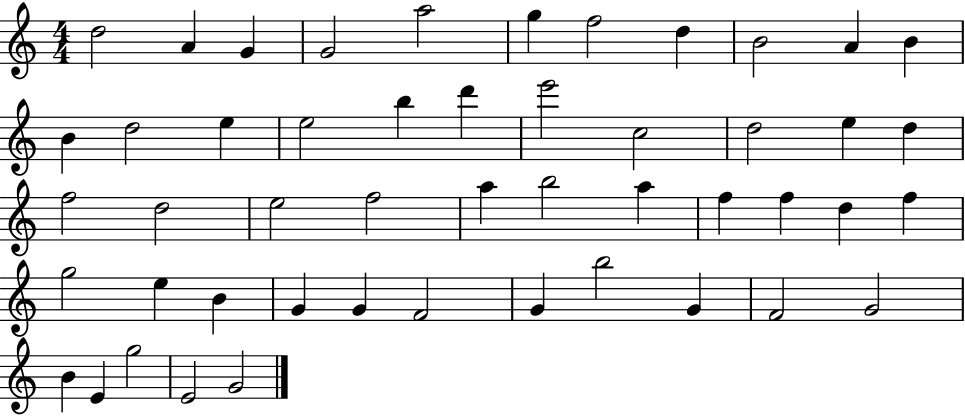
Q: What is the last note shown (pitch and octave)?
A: G4